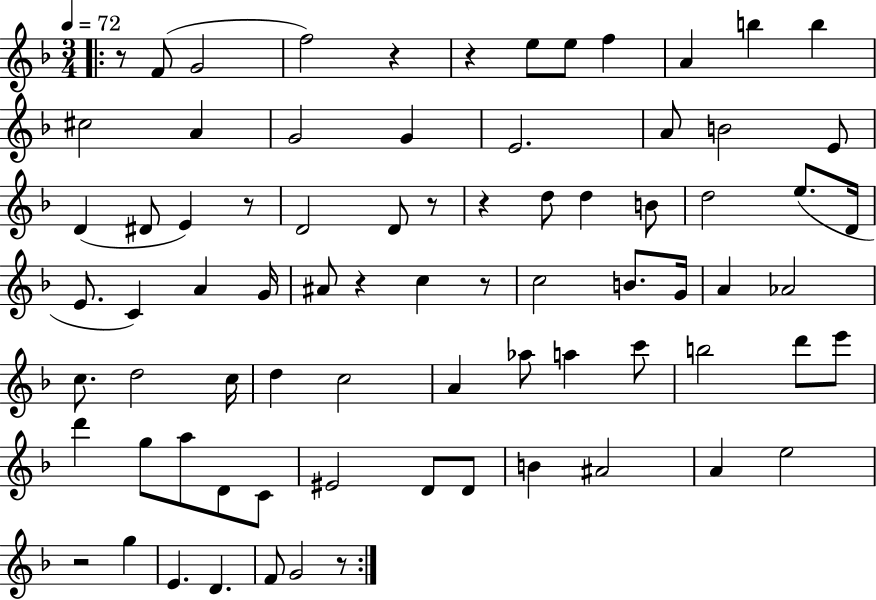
X:1
T:
M:3/4
L:1/8
Q:1/4=72
K:F
|: z (F G4 | f4) z2 | z2 e e f2 | A2 =b2 =b2 |
^c4 A2 | G4 G2 | E6 | A =B4 E |
(D2 ^D E2) z | D4 D z | z2 d d2 =B | d4 (e3/2 D/2 |
E3/2 C2) A2 G/2 | ^A z2 c2 z | c4 =B3/2 G/2 | A2 _A4 |
c3/2 d4 c/2 | d2 c4 | A2 _a =a2 c' | =b4 d' e' |
d'2 g a D C | ^E4 D D | =B2 ^A4 | A2 e4 |
z4 g2 | E3 D3 | F G4 z :|